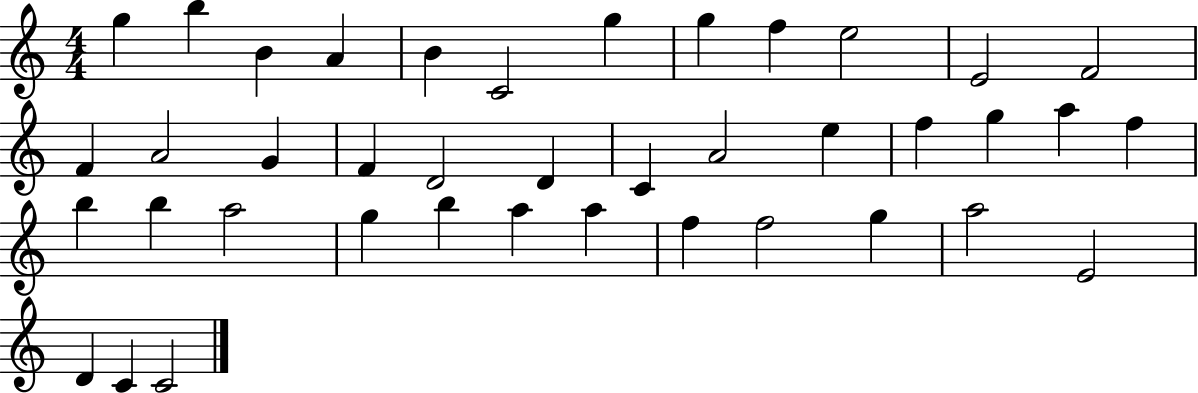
G5/q B5/q B4/q A4/q B4/q C4/h G5/q G5/q F5/q E5/h E4/h F4/h F4/q A4/h G4/q F4/q D4/h D4/q C4/q A4/h E5/q F5/q G5/q A5/q F5/q B5/q B5/q A5/h G5/q B5/q A5/q A5/q F5/q F5/h G5/q A5/h E4/h D4/q C4/q C4/h